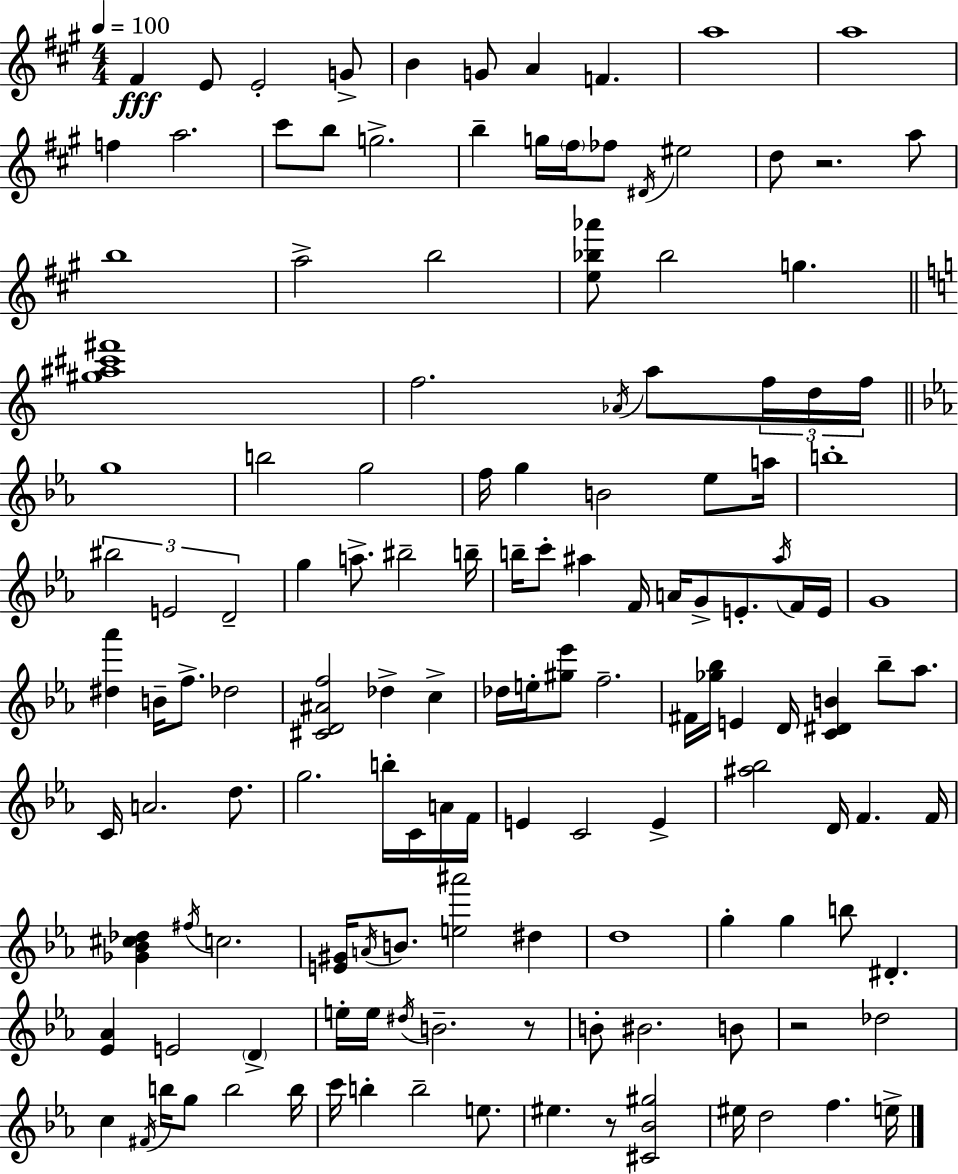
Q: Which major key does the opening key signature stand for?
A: A major